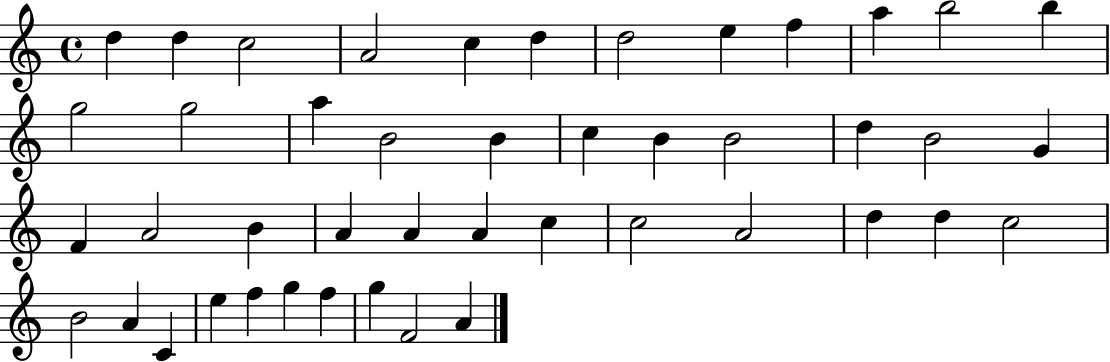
{
  \clef treble
  \time 4/4
  \defaultTimeSignature
  \key c \major
  d''4 d''4 c''2 | a'2 c''4 d''4 | d''2 e''4 f''4 | a''4 b''2 b''4 | \break g''2 g''2 | a''4 b'2 b'4 | c''4 b'4 b'2 | d''4 b'2 g'4 | \break f'4 a'2 b'4 | a'4 a'4 a'4 c''4 | c''2 a'2 | d''4 d''4 c''2 | \break b'2 a'4 c'4 | e''4 f''4 g''4 f''4 | g''4 f'2 a'4 | \bar "|."
}